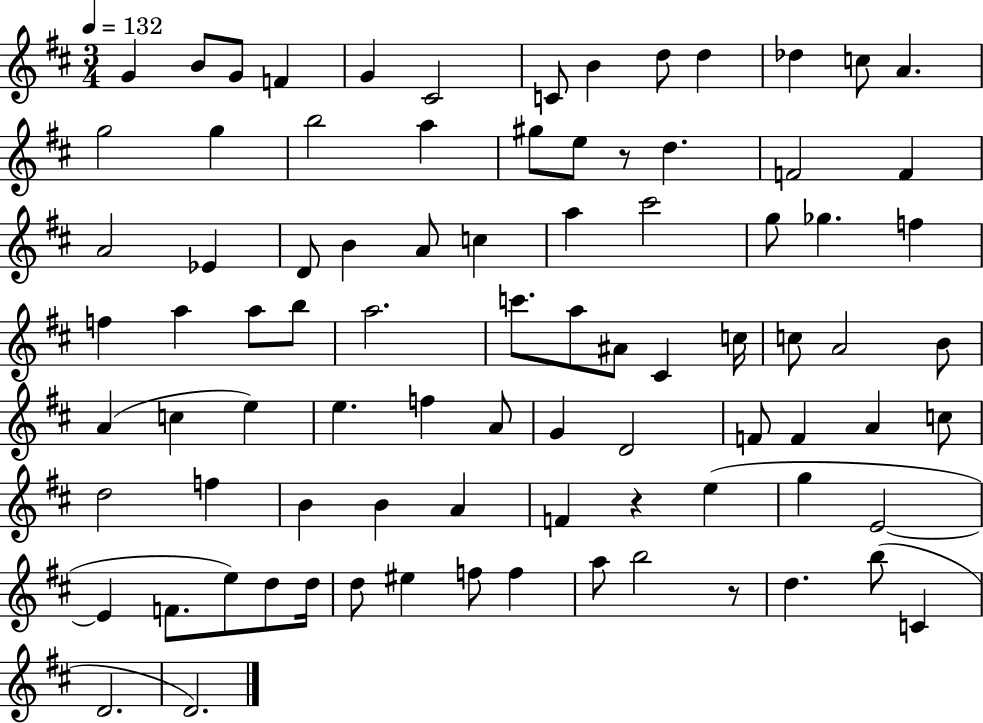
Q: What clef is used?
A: treble